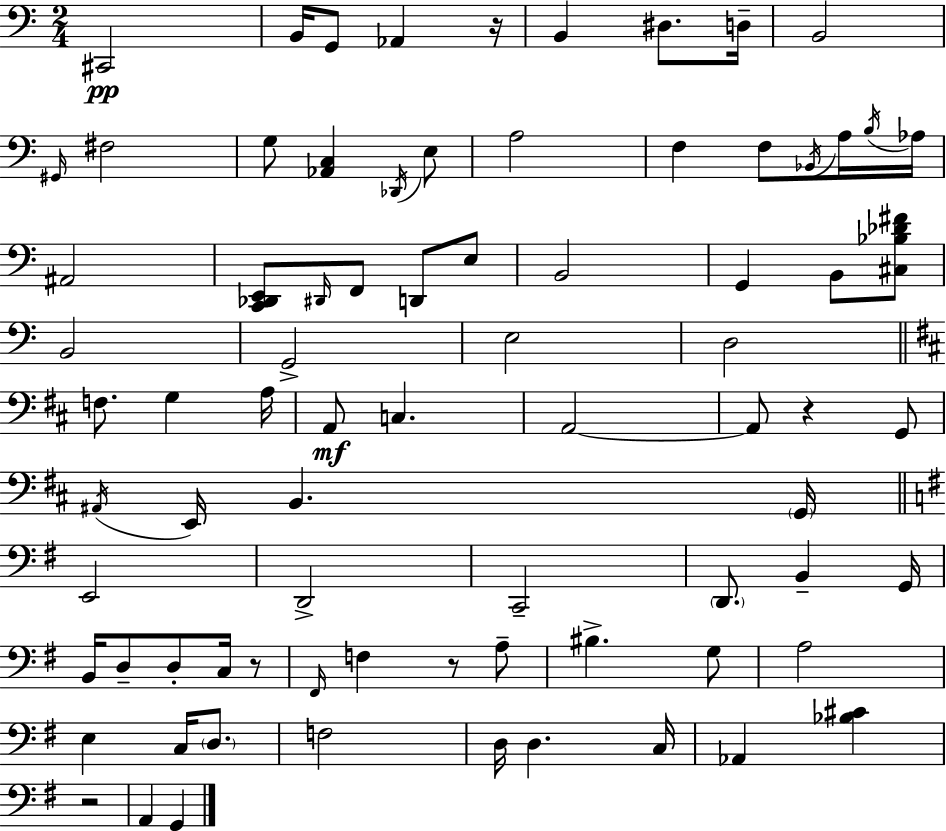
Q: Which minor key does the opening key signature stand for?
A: A minor